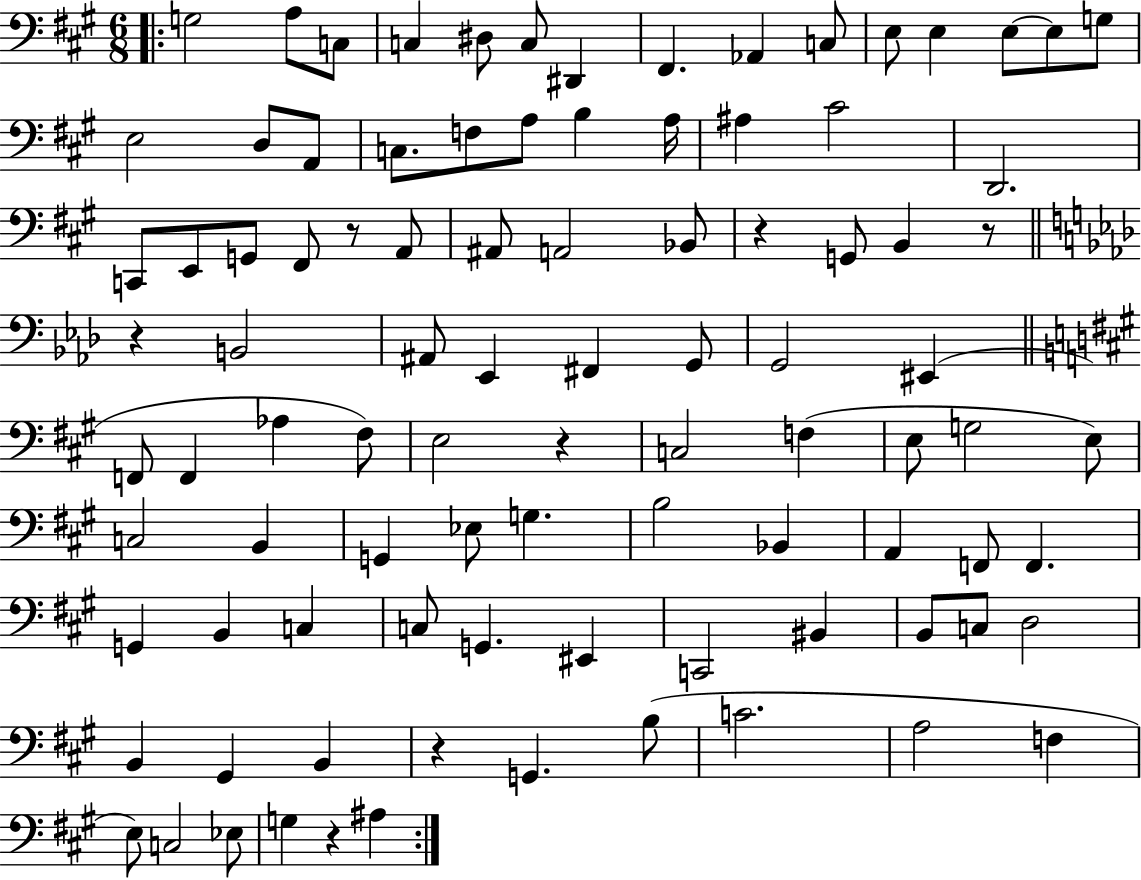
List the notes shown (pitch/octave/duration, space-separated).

G3/h A3/e C3/e C3/q D#3/e C3/e D#2/q F#2/q. Ab2/q C3/e E3/e E3/q E3/e E3/e G3/e E3/h D3/e A2/e C3/e. F3/e A3/e B3/q A3/s A#3/q C#4/h D2/h. C2/e E2/e G2/e F#2/e R/e A2/e A#2/e A2/h Bb2/e R/q G2/e B2/q R/e R/q B2/h A#2/e Eb2/q F#2/q G2/e G2/h E#2/q F2/e F2/q Ab3/q F#3/e E3/h R/q C3/h F3/q E3/e G3/h E3/e C3/h B2/q G2/q Eb3/e G3/q. B3/h Bb2/q A2/q F2/e F2/q. G2/q B2/q C3/q C3/e G2/q. E#2/q C2/h B#2/q B2/e C3/e D3/h B2/q G#2/q B2/q R/q G2/q. B3/e C4/h. A3/h F3/q E3/e C3/h Eb3/e G3/q R/q A#3/q